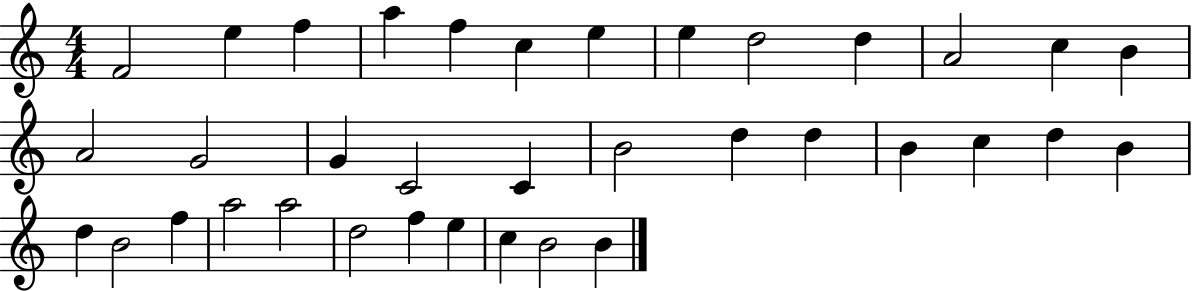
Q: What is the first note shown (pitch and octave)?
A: F4